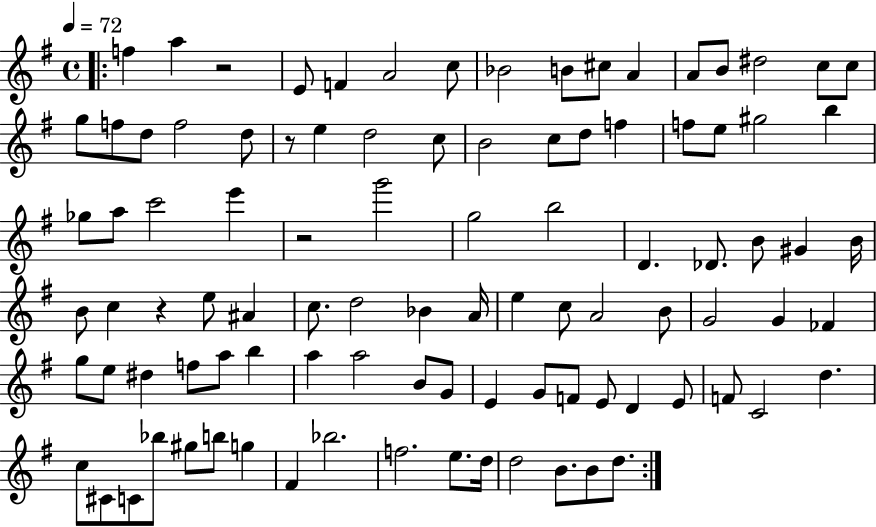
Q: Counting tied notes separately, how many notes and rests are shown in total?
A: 97